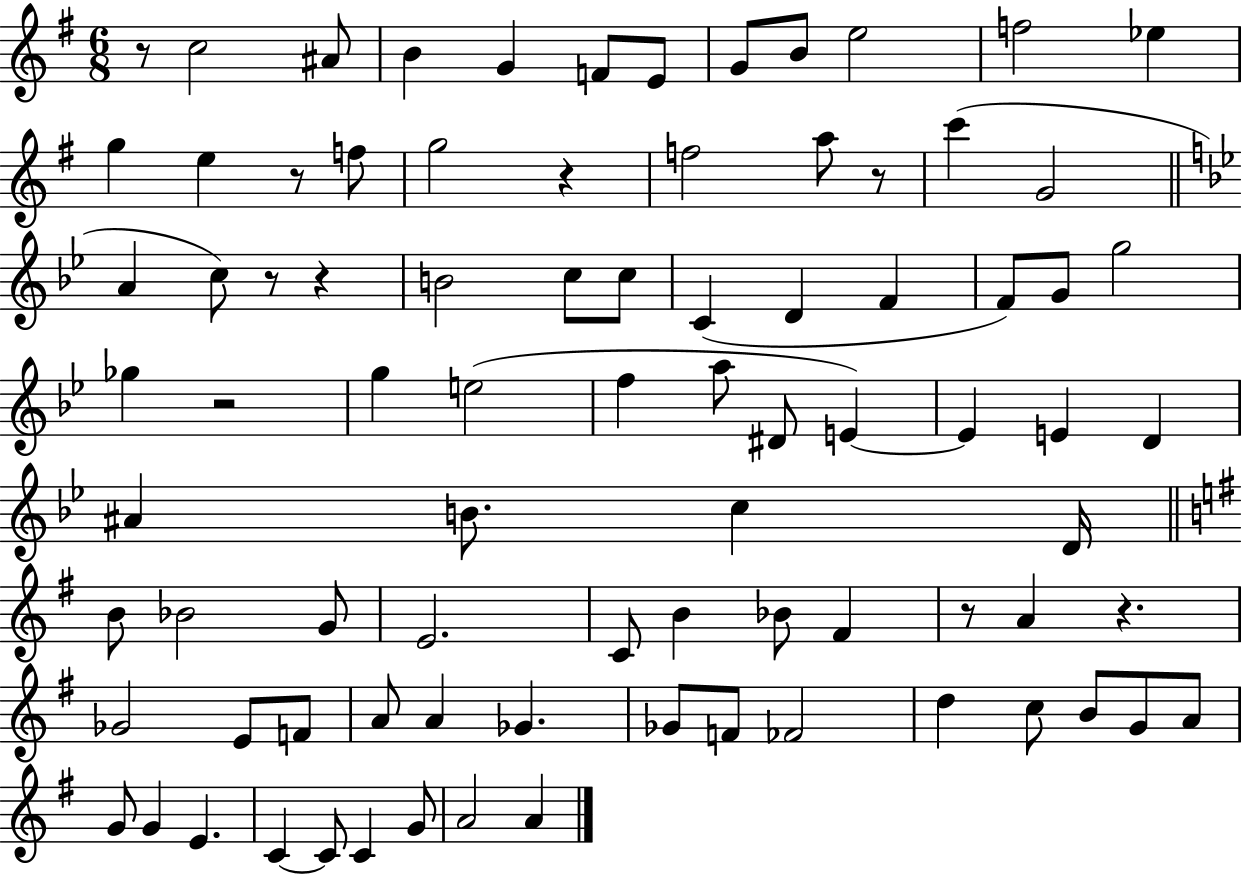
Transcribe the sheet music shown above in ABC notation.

X:1
T:
M:6/8
L:1/8
K:G
z c4 ^A | B2 G2 =F E | G B e4 | =f4 _e2 |
g2 e2 z =f | g4 z2 | =f4 a z | (c'2 G4 ||
K:Gm
A2 c) z z2 | =B4 c c | (C2 D2 F2 | F) G g4 |
_g2 z4 | g2 (=e4 | f2 a ^D =E2-) | =E2 =E2 D2 |
^A2 =B3/2 c2 D/2 ||
K:Em
B _B4 G | E6 | C B2 _B F2 | z A2 z3 |
_G4 E =F | A A2 _G3 | _G =F _F4 | d2 c B G A |
G G2 E3 | C2- C C2 G | A4 A2 |]